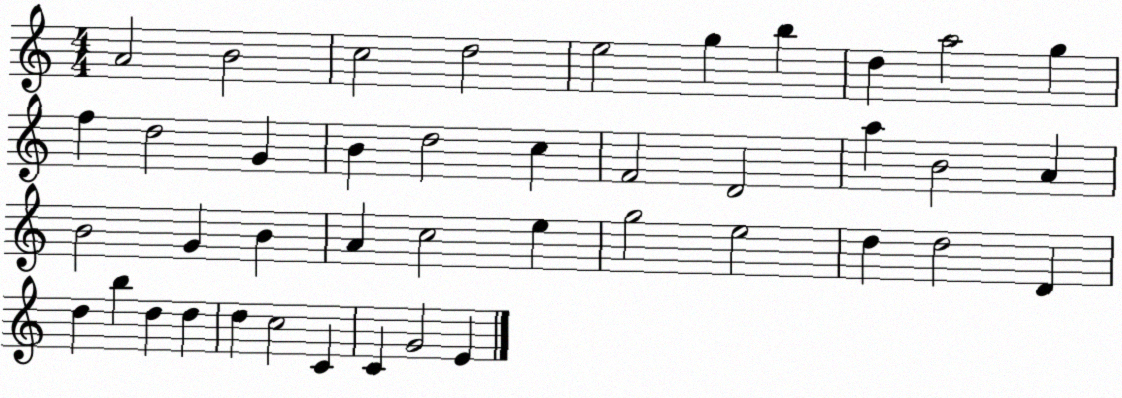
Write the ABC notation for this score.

X:1
T:
M:4/4
L:1/8
K:C
A4 B4 | c4 d4 | e4 g2 b2 | d2 a4 g2 |
f2 d4 G2 | B2 d4 c2 | F4 D4 | a2 B4 A2 |
B4 G2 B2 | A2 c4 e2 | g4 e4 | d2 d4 D2 |
d2 b2 d2 d2 | d2 c4 C2 | C2 G4 E2 |]